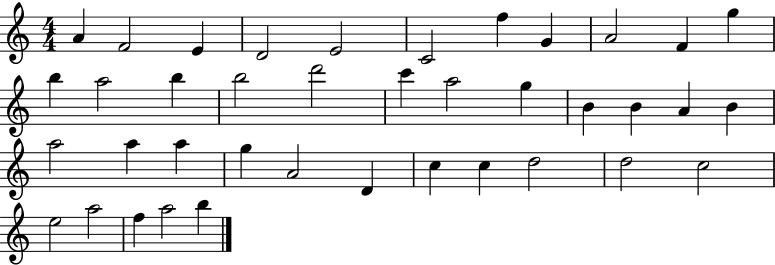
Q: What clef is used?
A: treble